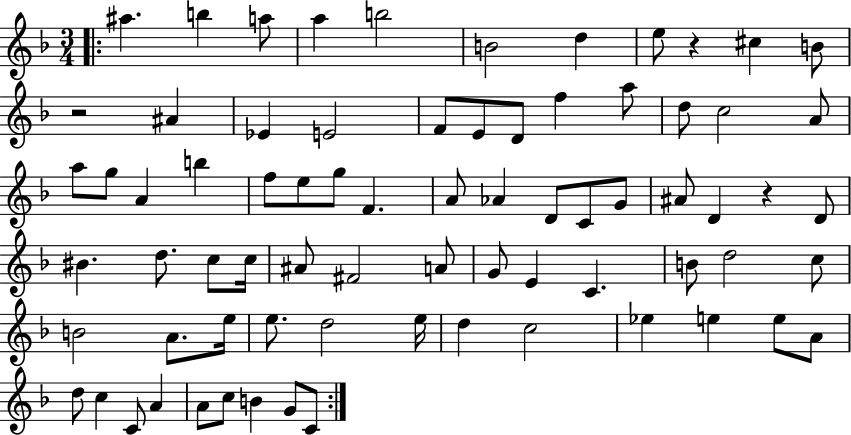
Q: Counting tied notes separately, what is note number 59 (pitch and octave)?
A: Eb5